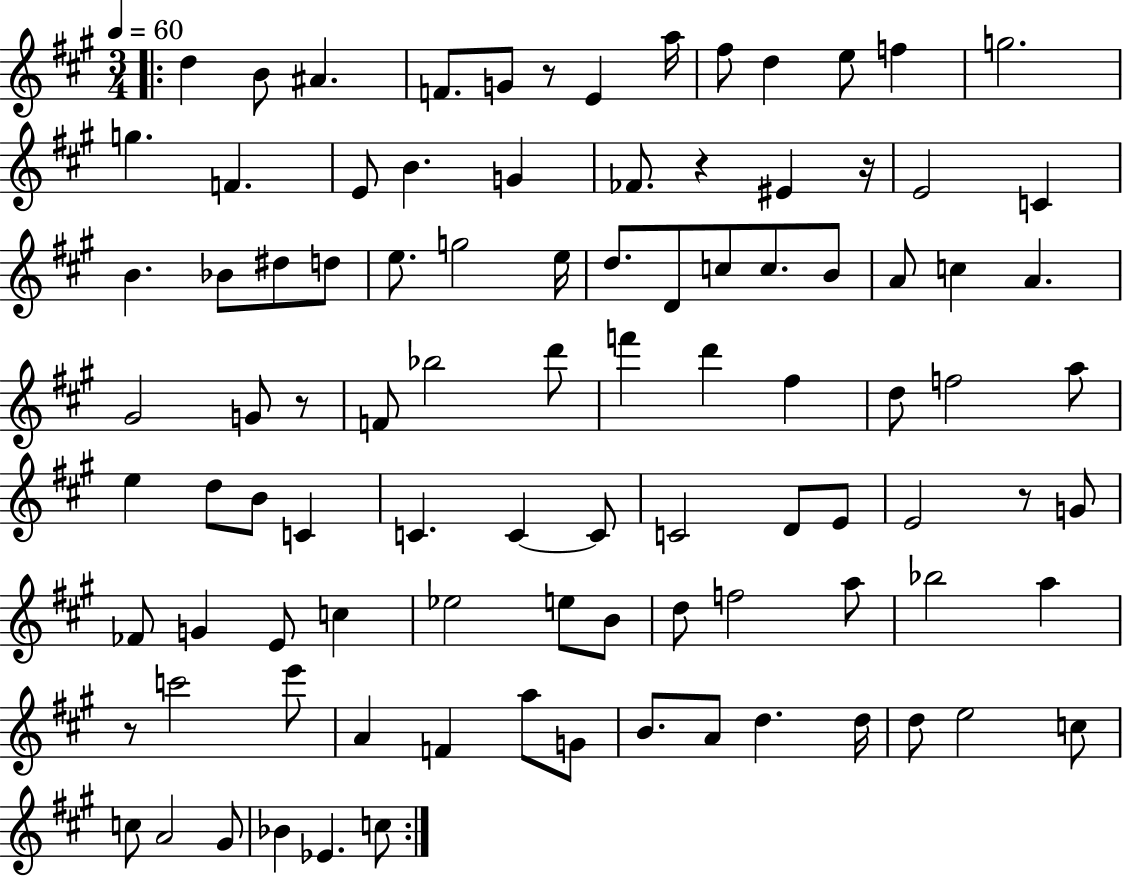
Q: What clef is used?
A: treble